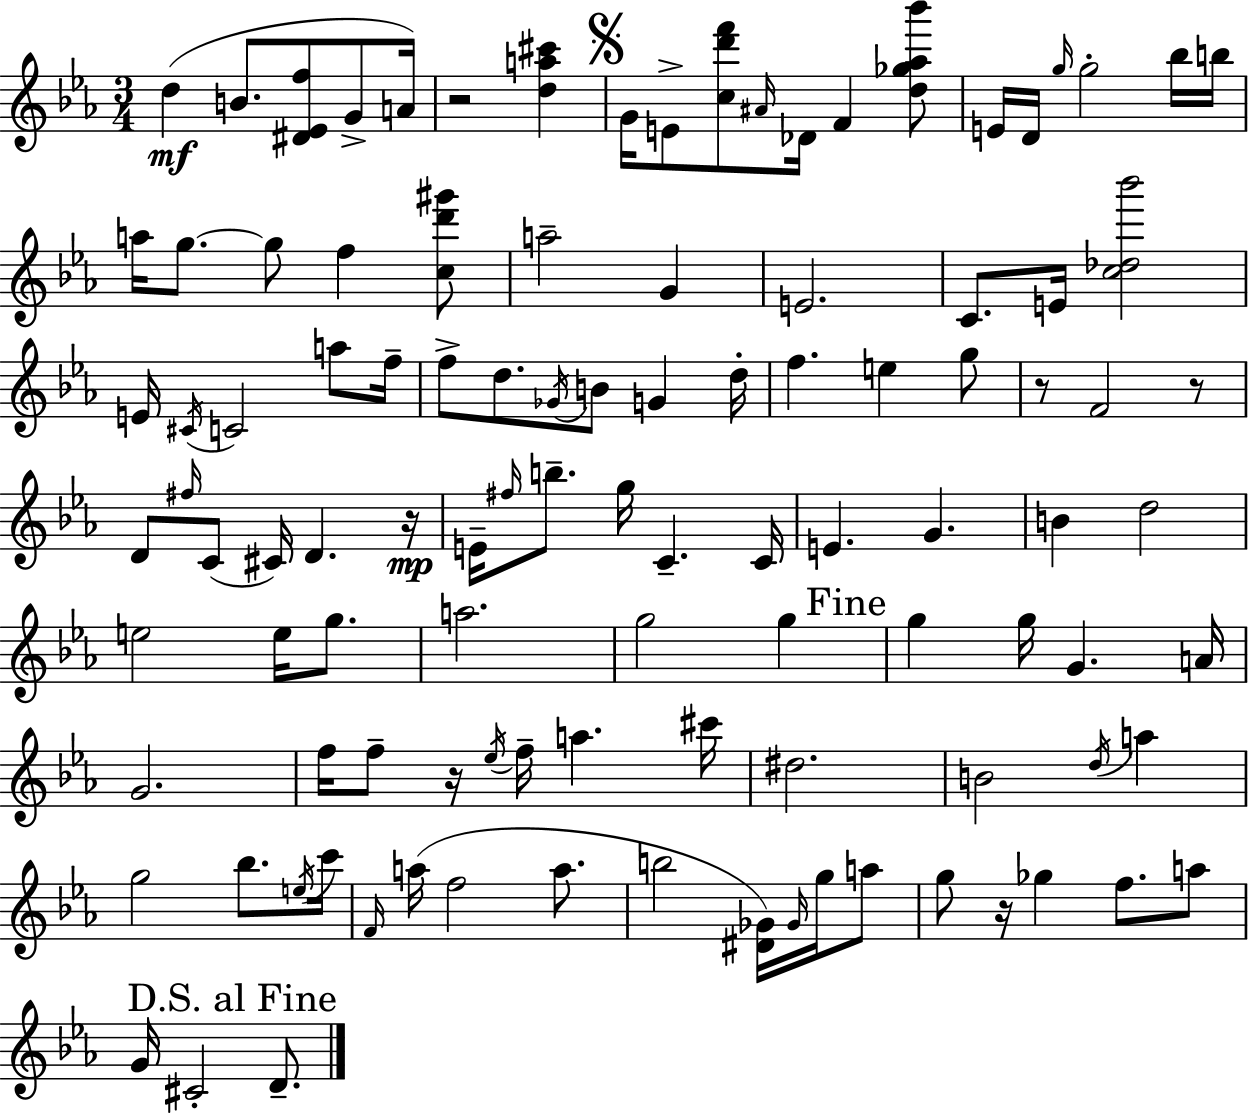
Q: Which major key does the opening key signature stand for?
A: Eb major